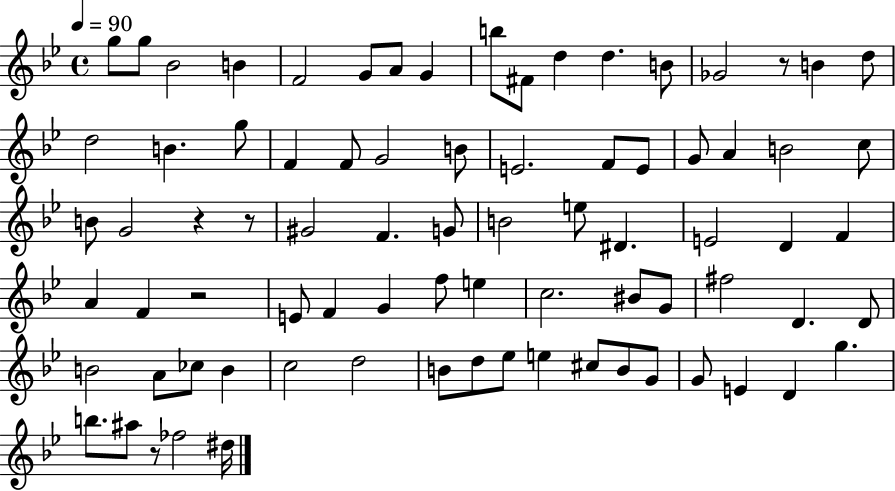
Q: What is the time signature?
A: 4/4